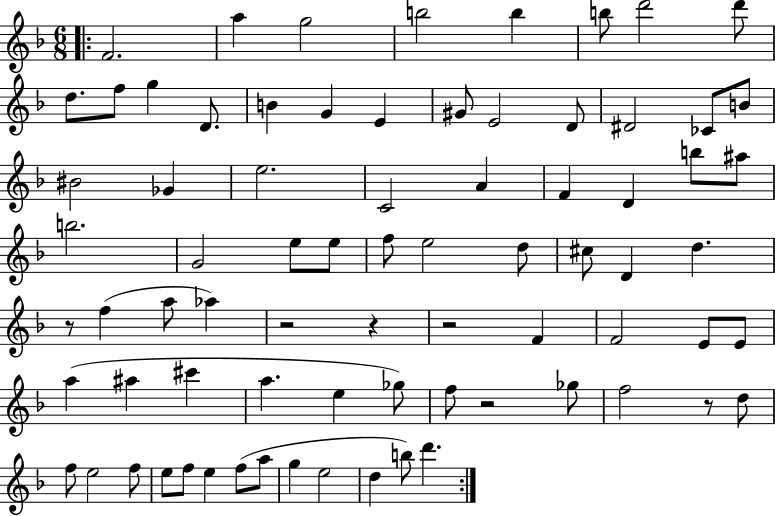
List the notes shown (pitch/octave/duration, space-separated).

F4/h. A5/q G5/h B5/h B5/q B5/e D6/h D6/e D5/e. F5/e G5/q D4/e. B4/q G4/q E4/q G#4/e E4/h D4/e D#4/h Cb4/e B4/e B#4/h Gb4/q E5/h. C4/h A4/q F4/q D4/q B5/e A#5/e B5/h. G4/h E5/e E5/e F5/e E5/h D5/e C#5/e D4/q D5/q. R/e F5/q A5/e Ab5/q R/h R/q R/h F4/q F4/h E4/e E4/e A5/q A#5/q C#6/q A5/q. E5/q Gb5/e F5/e R/h Gb5/e F5/h R/e D5/e F5/e E5/h F5/e E5/e F5/e E5/q F5/e A5/e G5/q E5/h D5/q B5/e D6/q.